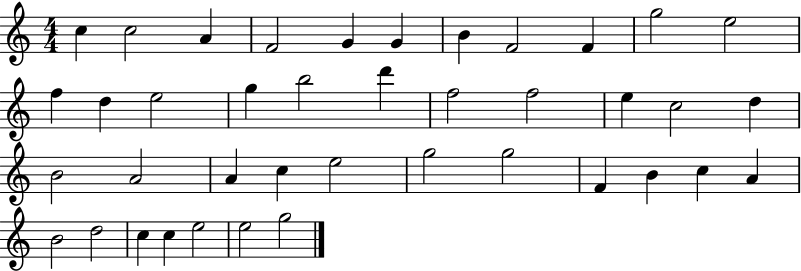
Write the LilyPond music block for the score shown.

{
  \clef treble
  \numericTimeSignature
  \time 4/4
  \key c \major
  c''4 c''2 a'4 | f'2 g'4 g'4 | b'4 f'2 f'4 | g''2 e''2 | \break f''4 d''4 e''2 | g''4 b''2 d'''4 | f''2 f''2 | e''4 c''2 d''4 | \break b'2 a'2 | a'4 c''4 e''2 | g''2 g''2 | f'4 b'4 c''4 a'4 | \break b'2 d''2 | c''4 c''4 e''2 | e''2 g''2 | \bar "|."
}